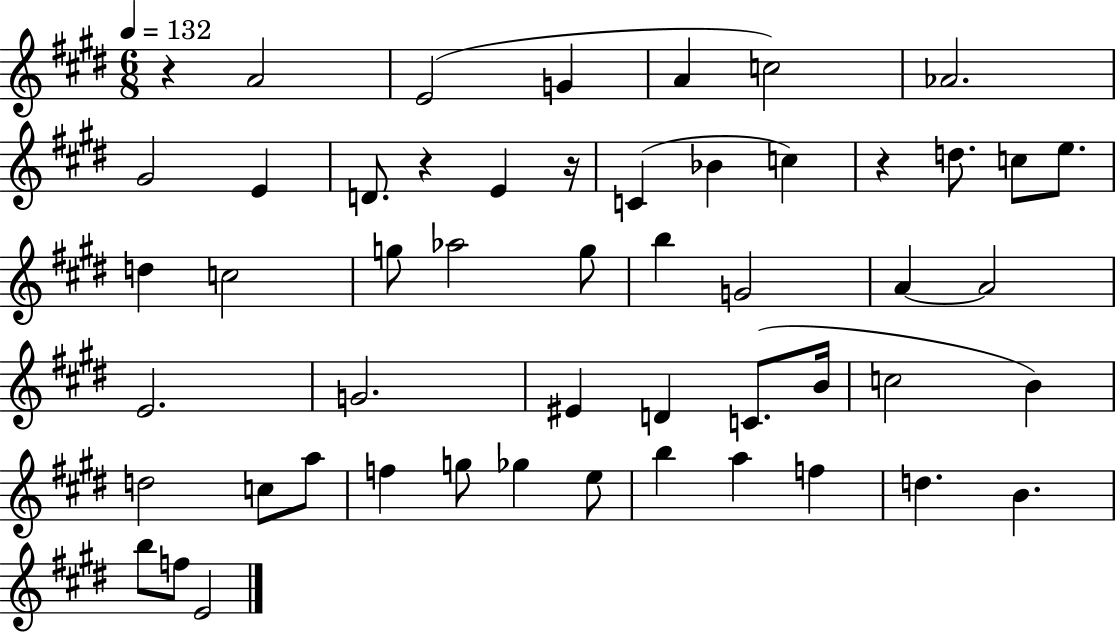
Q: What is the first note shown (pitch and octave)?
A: A4